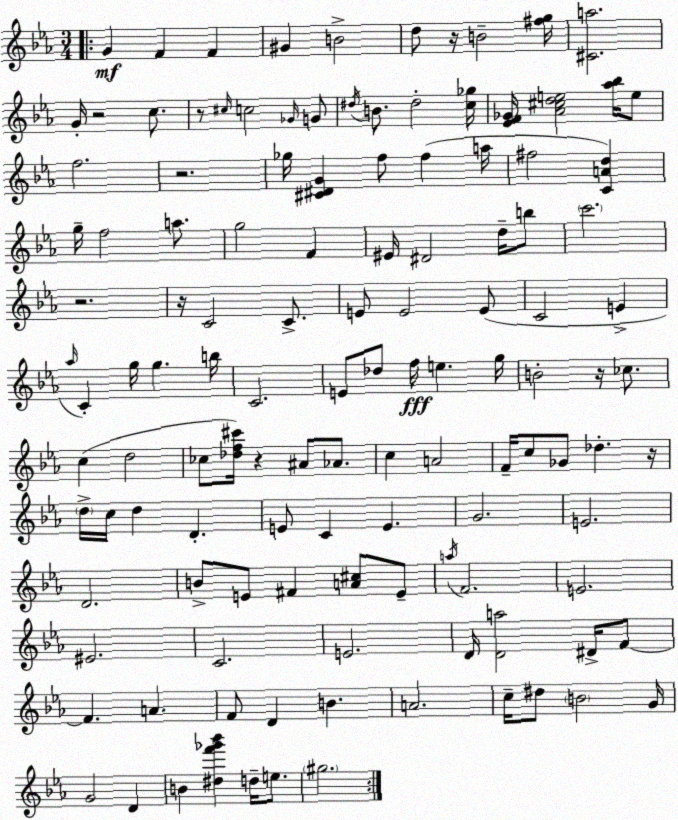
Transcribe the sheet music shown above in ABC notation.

X:1
T:
M:3/4
L:1/8
K:Eb
|: !mf!G2 F2 F2 | ^G2 !accent!=B4 | d z/2 !tenuto!=B4 [^fg]/2 | [^C=a]6 |
.G/2 z4 c3/2 | z {^c/2} =c4 {_G/2} =G | {/^d/2} =B3/2 .^d4 [c_g]/2 | [EF_G]/2 [A^cd=e]4 [ab]/2 =e |
f6 | z6 | _g/2 [^C^D=G]2 f (f2 =a/2 | ^f4 [C=Ad]2) |
!tenuto!g/2 f4 =a3/2 | g4 F2 | ^E/2 ^D4 !tenuto!=d/2 =b | c'6 |
z6 | z/2 C4 !accent!C3/2 | =E =E4 (=E | C4 !accent!=E2 |
{a/2} .C2) g/2 g3 =b/2 | C6 | =E _d !fff!f/2 =e3 g/2 | .=B4 z/2 _c3/2 |
(c2 d4 | _c [_df^c']/2) z2 ^A _A3/2 | c2 =A4 | !tenuto!F/2 c _G ._d3 z/2 |
!accent!d/2 c/2 d2 .D3 | =E C2 =E3 | G6 | =E6 |
D6 | !accent!=B =E ^F2 [=A^c] !tenuto!=E | {/=a/2} F6 | =E6 |
^E6 | C6 | =E6 | D/2 [D=a]4 !accent!^D/2 F- |
F3 =A3 | F D2 =B3 | =A6 | !tenuto!c/2 ^d =B4 G/2 |
G4 D2 | =B2 [^df'_g'_b']2 !tenuto!=d/2 =e3/2 | ^g6 :|